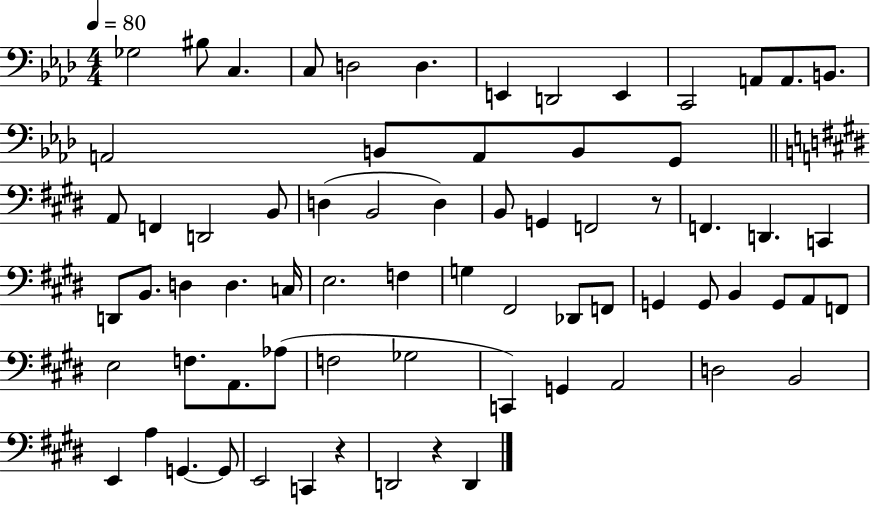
Gb3/h B#3/e C3/q. C3/e D3/h D3/q. E2/q D2/h E2/q C2/h A2/e A2/e. B2/e. A2/h B2/e A2/e B2/e G2/e A2/e F2/q D2/h B2/e D3/q B2/h D3/q B2/e G2/q F2/h R/e F2/q. D2/q. C2/q D2/e B2/e. D3/q D3/q. C3/s E3/h. F3/q G3/q F#2/h Db2/e F2/e G2/q G2/e B2/q G2/e A2/e F2/e E3/h F3/e. A2/e. Ab3/e F3/h Gb3/h C2/q G2/q A2/h D3/h B2/h E2/q A3/q G2/q. G2/e E2/h C2/q R/q D2/h R/q D2/q